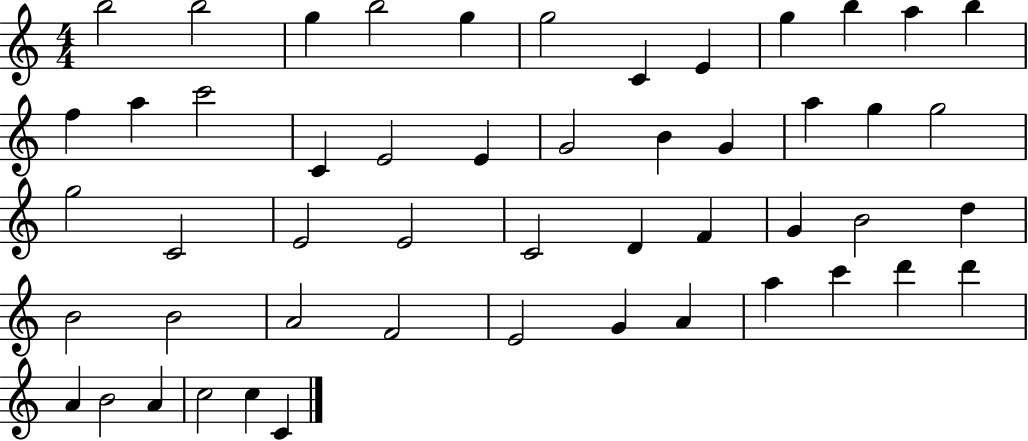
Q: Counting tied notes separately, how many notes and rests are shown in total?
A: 51